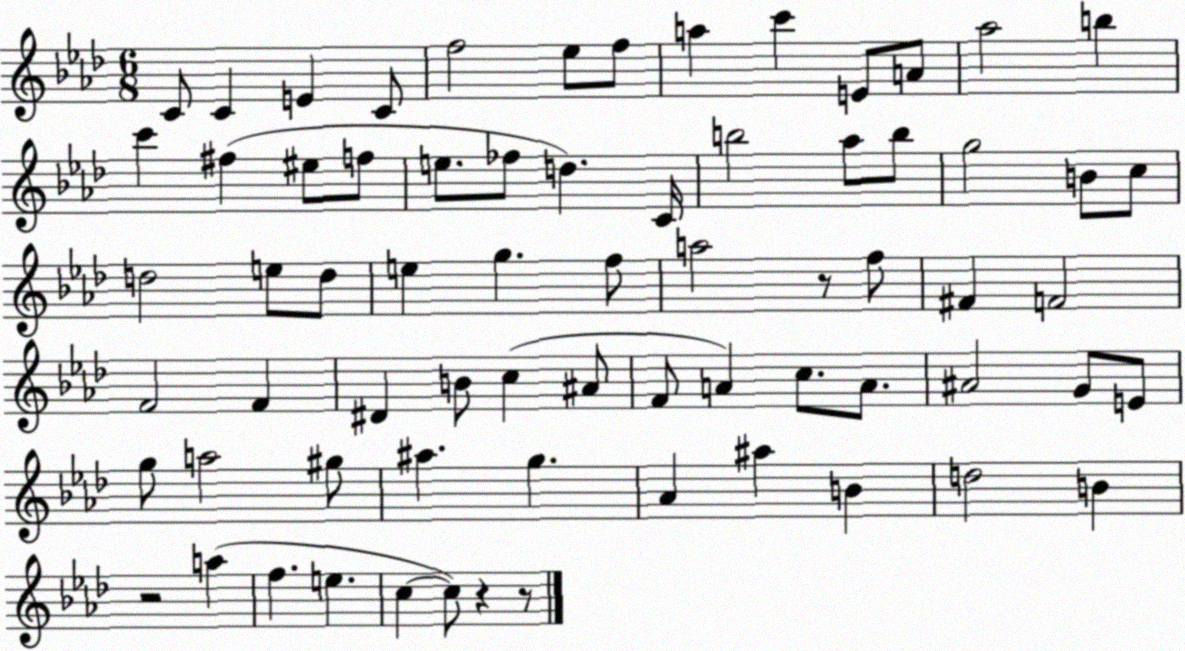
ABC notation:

X:1
T:
M:6/8
L:1/8
K:Ab
C C2 =E2 C | f4 e f | =a2 c'2 =E =A | a4 =b2 |
c'2 (^f2 ^e =f | =e3/2 _f =d3) C/2 | =b4 a =b | g4 =B c |
=d4 =e =d | =e2 g3 f | =a4 z f | ^F2 =F4 |
F4 F2 | ^D2 =B (c2 ^A | F =A2) c3/2 =A3/2 | ^A4 G =E |
g =a4 ^g | ^a3 g3 | A2 ^a2 =B2 | =d4 =B2 |
z4 (=a2 | f3 =e3 | c2- c) z2 z |]